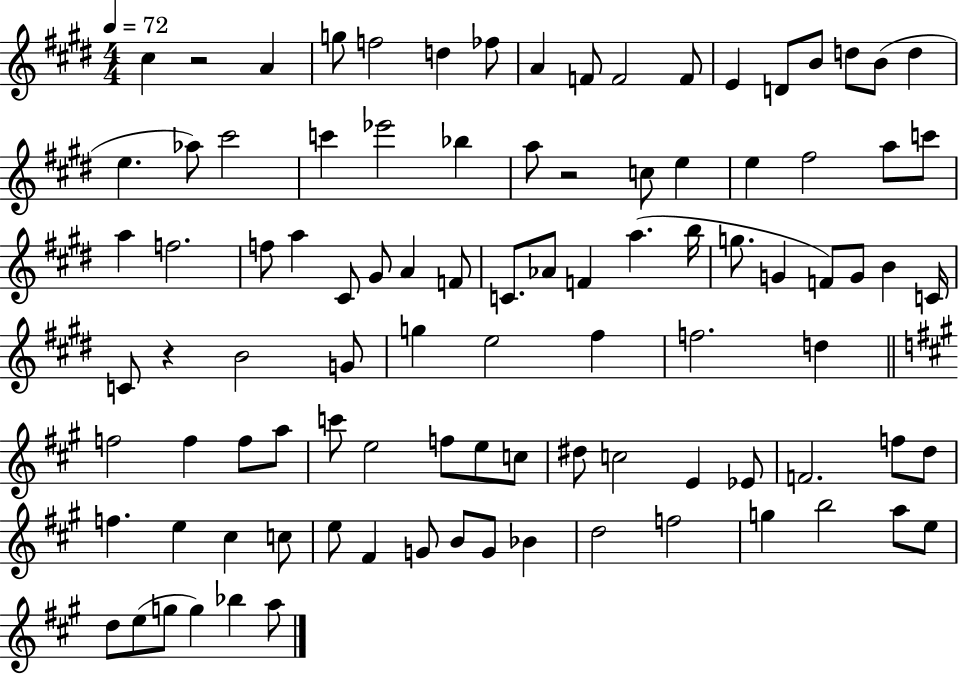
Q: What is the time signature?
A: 4/4